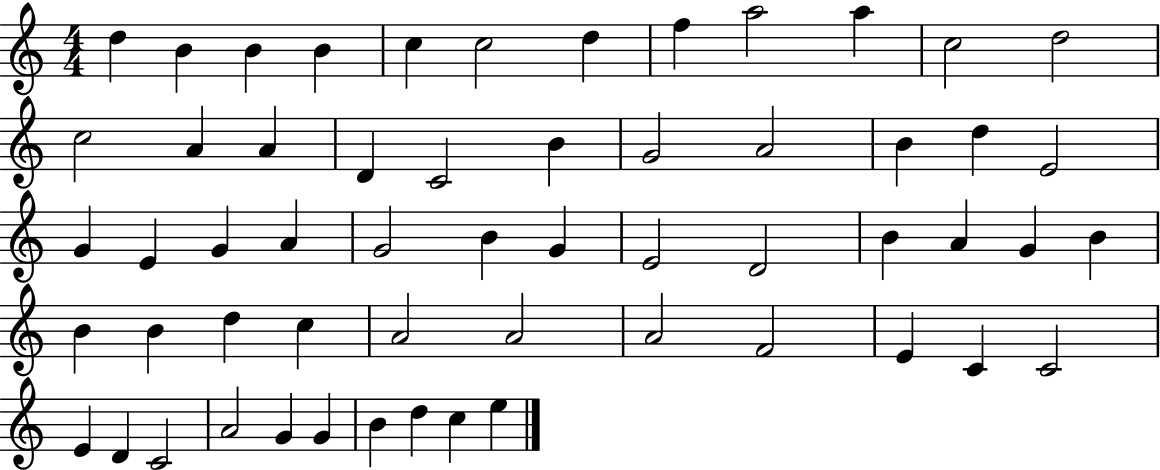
D5/q B4/q B4/q B4/q C5/q C5/h D5/q F5/q A5/h A5/q C5/h D5/h C5/h A4/q A4/q D4/q C4/h B4/q G4/h A4/h B4/q D5/q E4/h G4/q E4/q G4/q A4/q G4/h B4/q G4/q E4/h D4/h B4/q A4/q G4/q B4/q B4/q B4/q D5/q C5/q A4/h A4/h A4/h F4/h E4/q C4/q C4/h E4/q D4/q C4/h A4/h G4/q G4/q B4/q D5/q C5/q E5/q